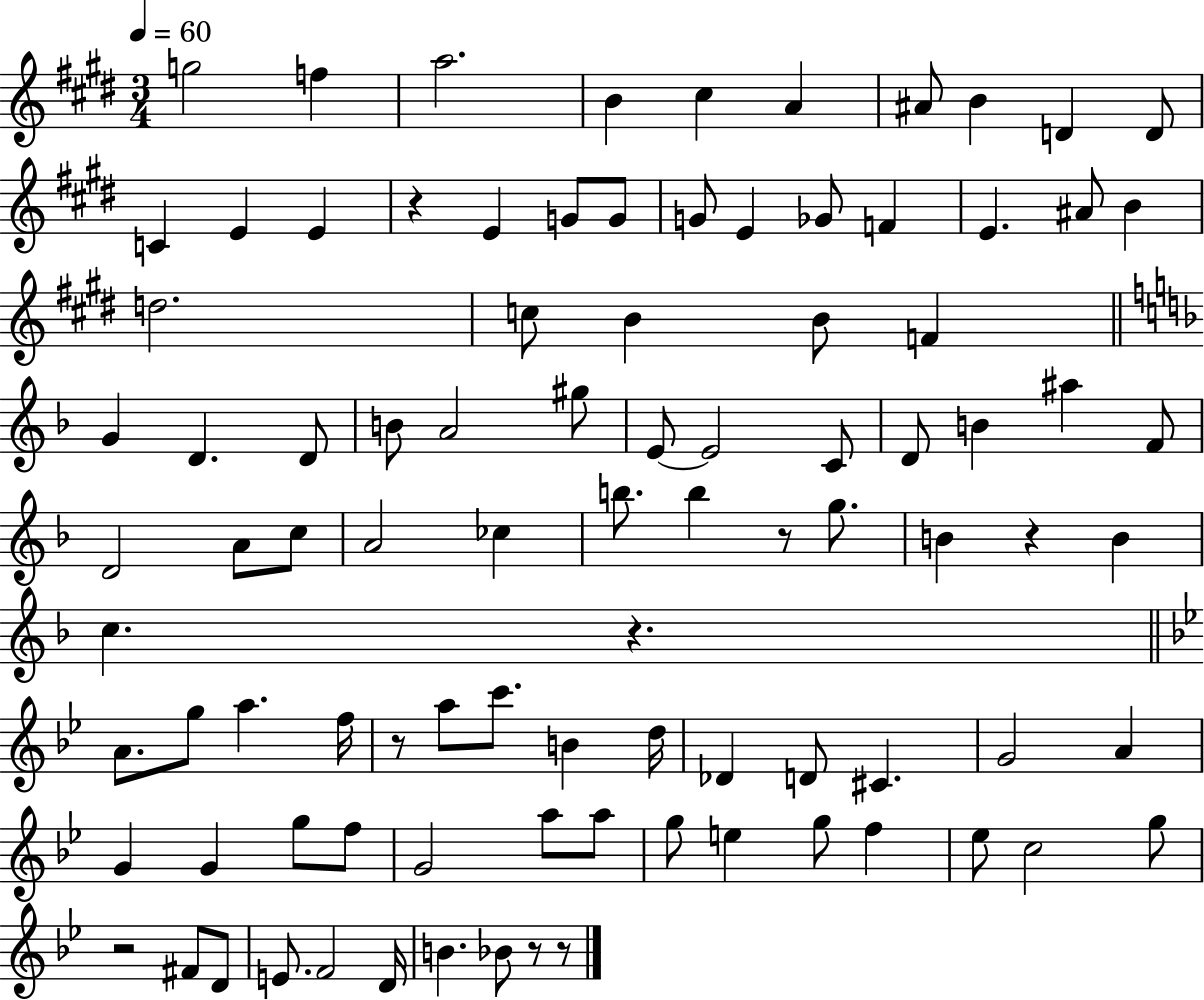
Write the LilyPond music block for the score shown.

{
  \clef treble
  \numericTimeSignature
  \time 3/4
  \key e \major
  \tempo 4 = 60
  g''2 f''4 | a''2. | b'4 cis''4 a'4 | ais'8 b'4 d'4 d'8 | \break c'4 e'4 e'4 | r4 e'4 g'8 g'8 | g'8 e'4 ges'8 f'4 | e'4. ais'8 b'4 | \break d''2. | c''8 b'4 b'8 f'4 | \bar "||" \break \key f \major g'4 d'4. d'8 | b'8 a'2 gis''8 | e'8~ e'2 c'8 | d'8 b'4 ais''4 f'8 | \break d'2 a'8 c''8 | a'2 ces''4 | b''8. b''4 r8 g''8. | b'4 r4 b'4 | \break c''4. r4. | \bar "||" \break \key bes \major a'8. g''8 a''4. f''16 | r8 a''8 c'''8. b'4 d''16 | des'4 d'8 cis'4. | g'2 a'4 | \break g'4 g'4 g''8 f''8 | g'2 a''8 a''8 | g''8 e''4 g''8 f''4 | ees''8 c''2 g''8 | \break r2 fis'8 d'8 | e'8. f'2 d'16 | b'4. bes'8 r8 r8 | \bar "|."
}